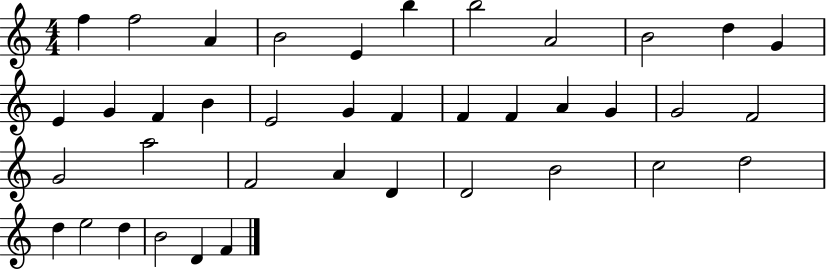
X:1
T:
M:4/4
L:1/8
K:C
f2 f4 A2 | B4 E2 b2 | b4 A4 | B4 d2 G2 |
E2 G2 F2 B2 | E4 G2 F2 | F2 F2 A2 G2 | G4 F4 |
G4 a4 | F4 A2 D2 | D4 B4 | c4 d4 |
d2 e4 d2 | B4 D2 F2 |]